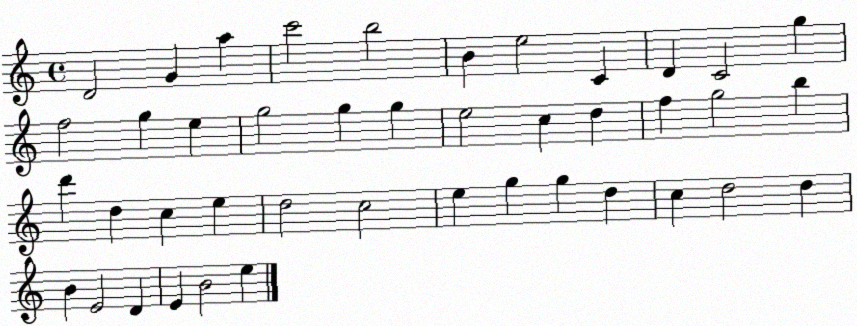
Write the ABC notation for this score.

X:1
T:
M:C
L:1/8
K:C
D4 G2 a2 | c'4 b4 | B2 e4 C2 | D2 C4 g2 |
f4 g2 e2 | g4 g2 g2 | e4 c2 d2 | f2 g4 b2 |
d'2 d2 c2 e2 | d4 c4 | e2 g2 g2 d2 | c2 d4 d2 |
B2 E4 D2 | E2 B4 e2 |]